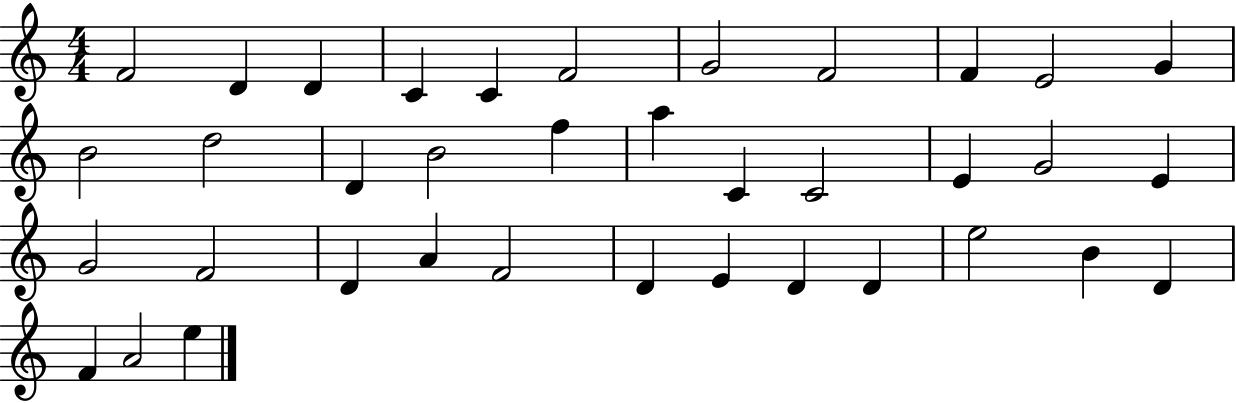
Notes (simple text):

F4/h D4/q D4/q C4/q C4/q F4/h G4/h F4/h F4/q E4/h G4/q B4/h D5/h D4/q B4/h F5/q A5/q C4/q C4/h E4/q G4/h E4/q G4/h F4/h D4/q A4/q F4/h D4/q E4/q D4/q D4/q E5/h B4/q D4/q F4/q A4/h E5/q